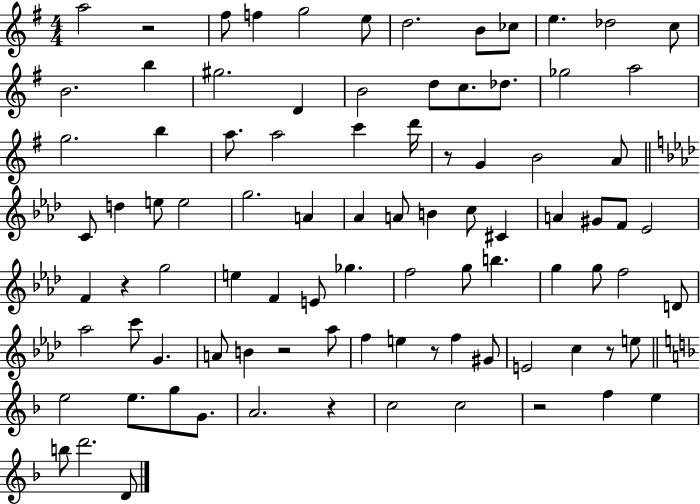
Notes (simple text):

A5/h R/h F#5/e F5/q G5/h E5/e D5/h. B4/e Cb5/e E5/q. Db5/h C5/e B4/h. B5/q G#5/h. D4/q B4/h D5/e C5/e. Db5/e. Gb5/h A5/h G5/h. B5/q A5/e. A5/h C6/q D6/s R/e G4/q B4/h A4/e C4/e D5/q E5/e E5/h G5/h. A4/q Ab4/q A4/e B4/q C5/e C#4/q A4/q G#4/e F4/e Eb4/h F4/q R/q G5/h E5/q F4/q E4/e Gb5/q. F5/h G5/e B5/q. G5/q G5/e F5/h D4/e Ab5/h C6/e G4/q. A4/e B4/q R/h Ab5/e F5/q E5/q R/e F5/q G#4/e E4/h C5/q R/e E5/e E5/h E5/e. G5/e G4/e. A4/h. R/q C5/h C5/h R/h F5/q E5/q B5/e D6/h. D4/e